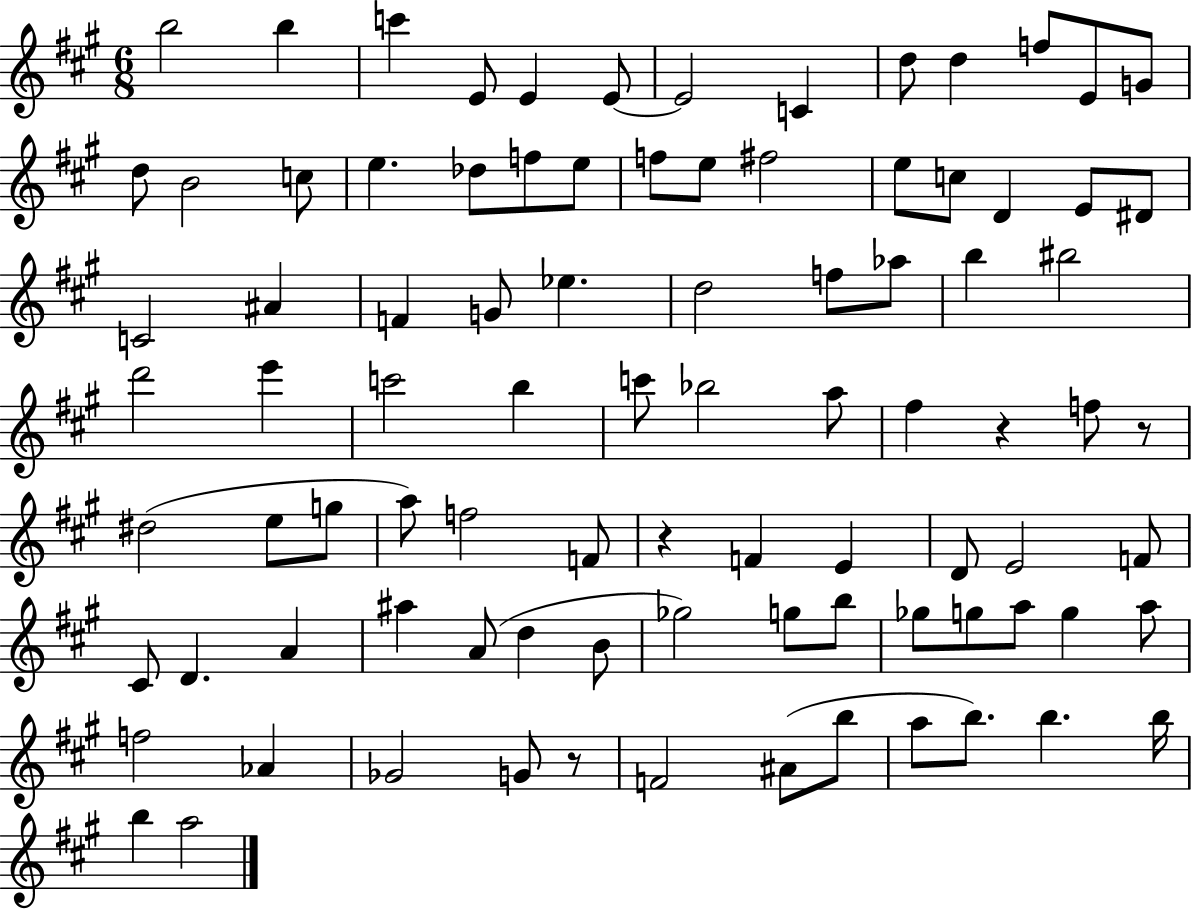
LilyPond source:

{
  \clef treble
  \numericTimeSignature
  \time 6/8
  \key a \major
  b''2 b''4 | c'''4 e'8 e'4 e'8~ | e'2 c'4 | d''8 d''4 f''8 e'8 g'8 | \break d''8 b'2 c''8 | e''4. des''8 f''8 e''8 | f''8 e''8 fis''2 | e''8 c''8 d'4 e'8 dis'8 | \break c'2 ais'4 | f'4 g'8 ees''4. | d''2 f''8 aes''8 | b''4 bis''2 | \break d'''2 e'''4 | c'''2 b''4 | c'''8 bes''2 a''8 | fis''4 r4 f''8 r8 | \break dis''2( e''8 g''8 | a''8) f''2 f'8 | r4 f'4 e'4 | d'8 e'2 f'8 | \break cis'8 d'4. a'4 | ais''4 a'8( d''4 b'8 | ges''2) g''8 b''8 | ges''8 g''8 a''8 g''4 a''8 | \break f''2 aes'4 | ges'2 g'8 r8 | f'2 ais'8( b''8 | a''8 b''8.) b''4. b''16 | \break b''4 a''2 | \bar "|."
}